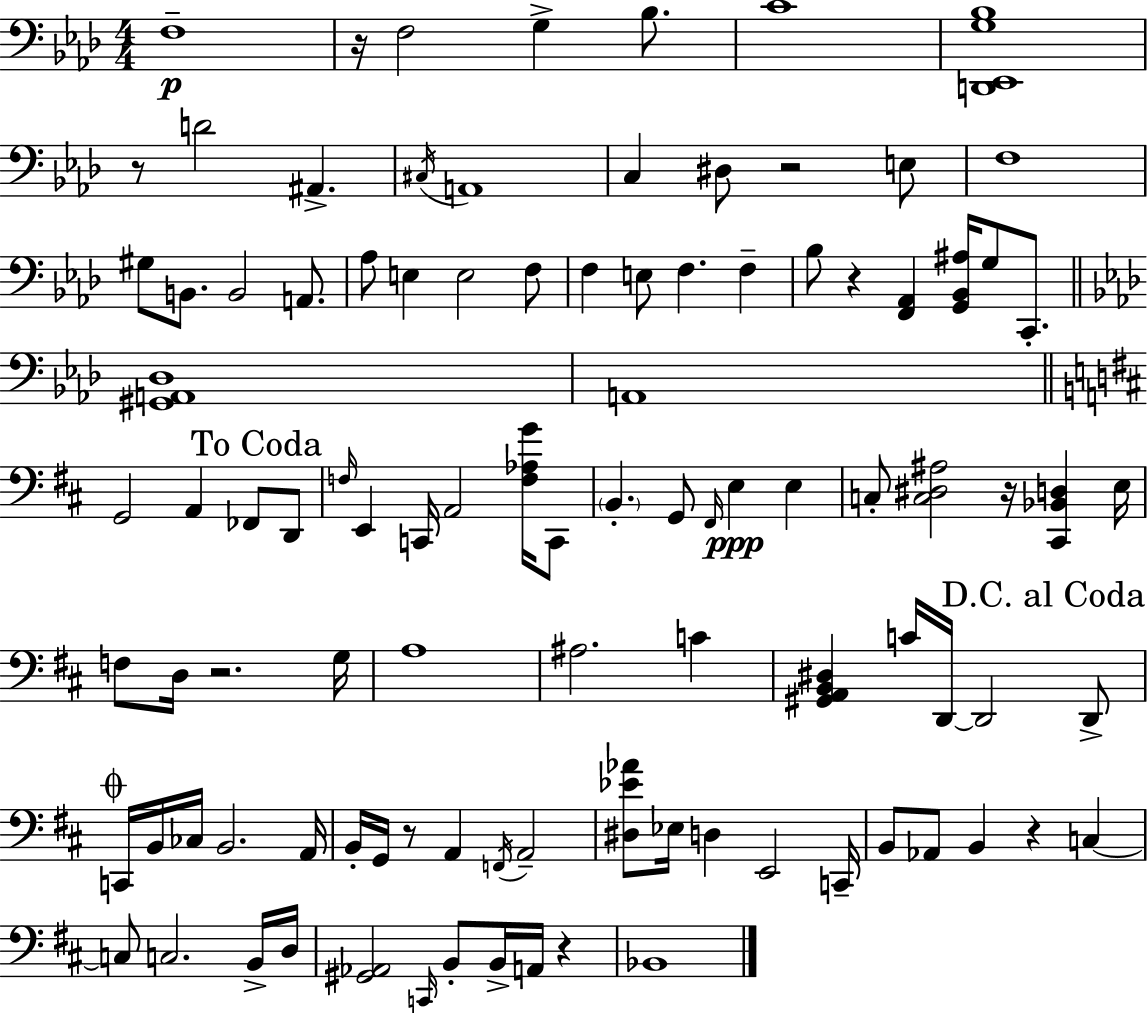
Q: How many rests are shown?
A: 9